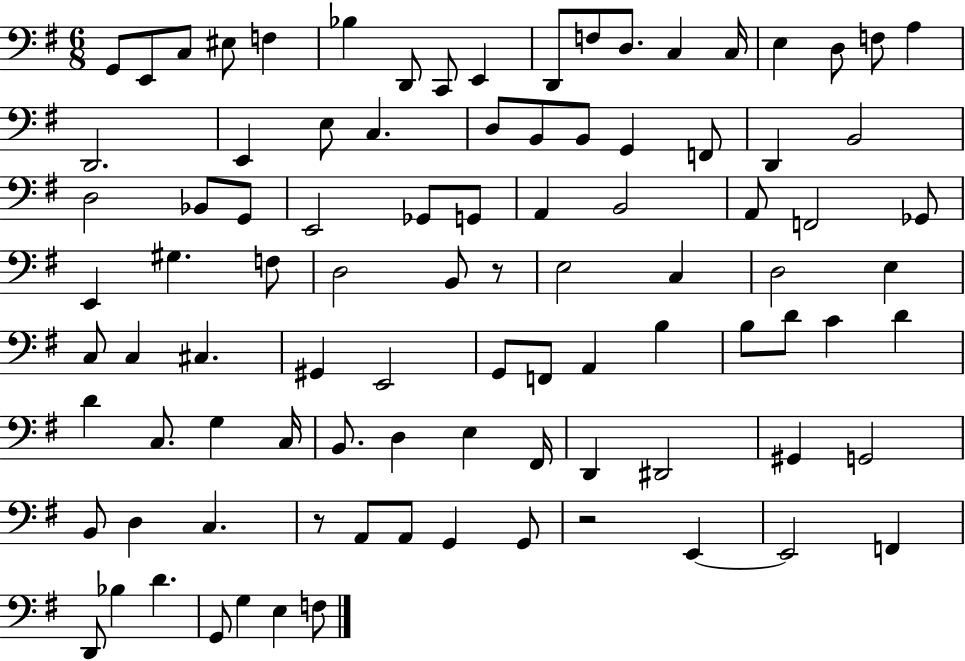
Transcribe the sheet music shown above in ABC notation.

X:1
T:
M:6/8
L:1/8
K:G clef=bass
G,, E,, C, ^E, =F,2 | _B,2 D,, C,, E,,2 | D,, =F, D,3/2 C,2 C,/2 | E,2 D, =F, A,2 |
D,,6 | E,,2 E, C,3 | D, B,, B,, G,,2 =F,, | D,,2 B,,4 |
D,4 _B,, G,, | E,,4 _G,, =G,, | A,,2 B,,4 | A,, =F,,4 _G,, |
E,,2 ^G,3 =F, | D,4 B,, z | E,4 C,2 | D,4 E,2 |
C, C,2 ^C,3 | ^G,,2 E,,4 | G,, =F,, A,,2 B,2 | B, D C2 D2 |
D2 C,3/2 G,2 C,/2 | B,,3/2 D,2 E,2 F,,/2 | D,,2 ^D,,4 | ^G,,2 =G,,4 |
B,, D,2 C,3 | z A,, A,, G,,2 G,, | z4 E,,2- | E,,4 =F,,2 |
D,, _B,2 D3 | G,, G,2 E,2 =F, |]